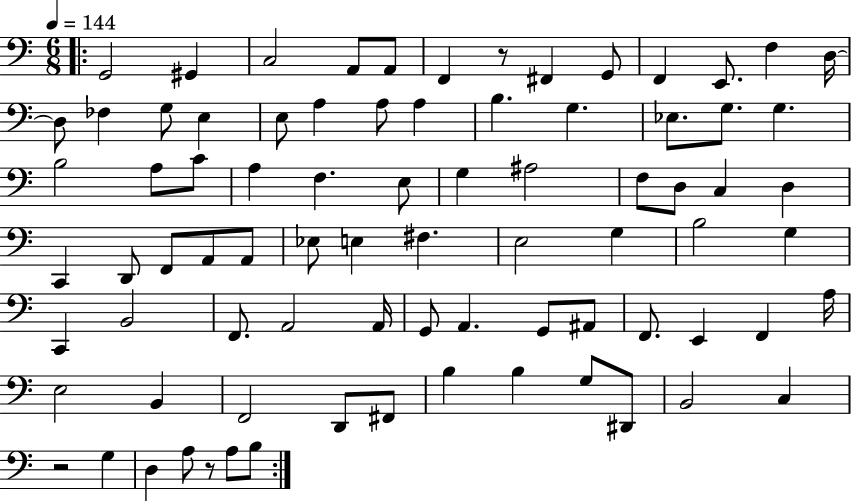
X:1
T:
M:6/8
L:1/8
Q:1/4=144
K:C clef=bass
|: G,,4 ^G,,2 | C,4 A,, A,, | F,,2 z ^F,,2 G,, | F,,2 E,,3/2 F,2 D,/2- |
D, _F,2 G, E,2 | E, A,2 A, A,2 | B,3 G,3 | _E,3/2 G,3/2 G,3 |
B,4 A, C | A,2 F,3 E, | G,2 ^A,4 | F, D, C,2 D,2 |
C,,2 D,, F,, A,, A,, | _E, =E,2 ^F,3 | E,4 G,2 | B,4 G,2 |
C,,2 B,,4 | F,,3/2 A,,4 A,,/2 | G,, A,,3 G,, ^A,, | F,,3/2 E,,2 F,,2 A,/2 |
E,4 B,,2 | F,,4 D,, ^F,, | B,2 B,2 G, ^D,, | B,,4 C,2 |
z4 G,2 | D,2 A, z A, B, :|